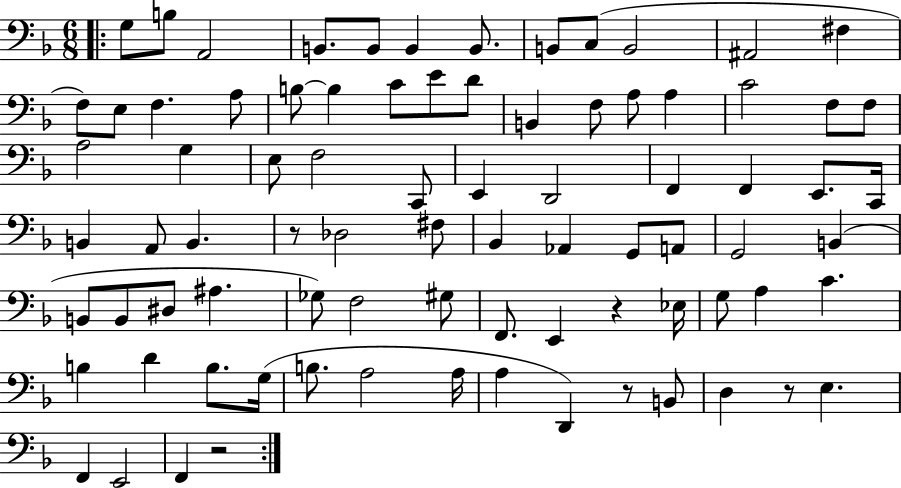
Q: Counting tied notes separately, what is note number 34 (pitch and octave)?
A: E2